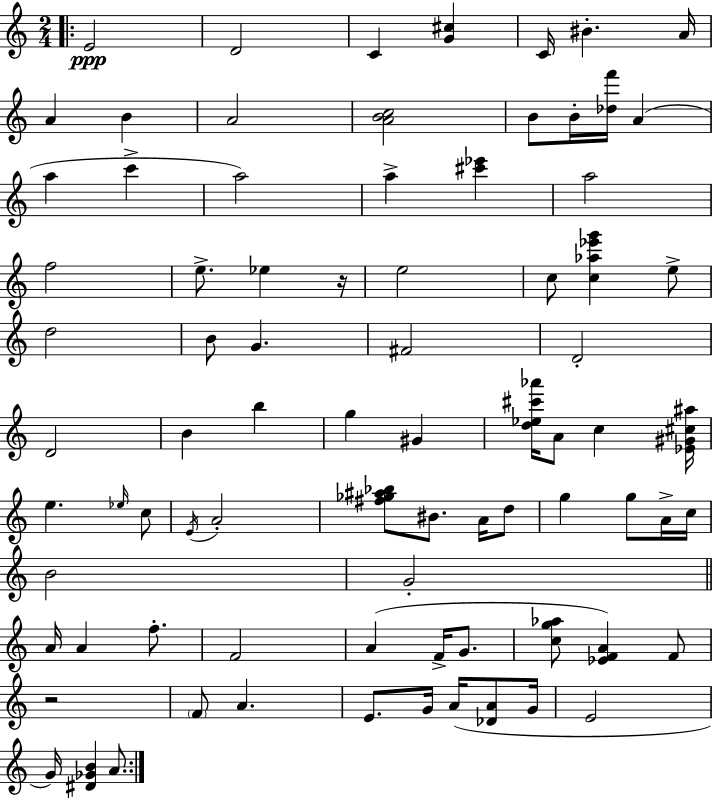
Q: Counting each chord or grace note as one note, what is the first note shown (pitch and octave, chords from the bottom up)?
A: E4